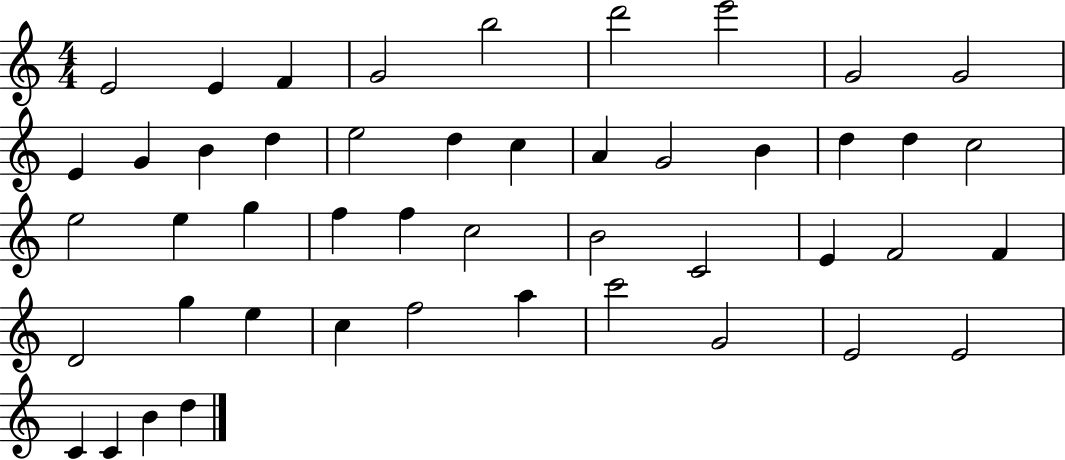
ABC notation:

X:1
T:
M:4/4
L:1/8
K:C
E4 E2 F2 | G4 b4 | d'4 e'4 | G4 G4 |
E2 G2 B2 d2 | e4 d2 c2 | A2 G4 B2 | d2 d2 c4 |
e4 e2 g2 | f2 f2 c4 | B4 C4 | E2 F4 F2 |
D4 g2 e2 | c2 f4 a2 | c'4 G4 | E4 E4 |
C2 C2 B2 d2 |]